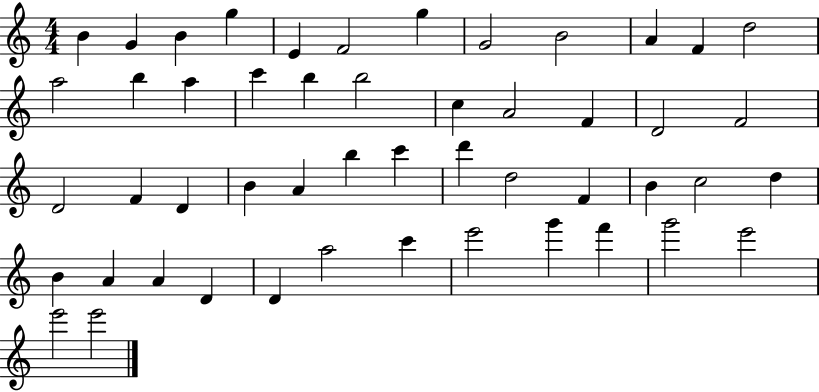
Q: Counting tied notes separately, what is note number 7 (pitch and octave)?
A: G5